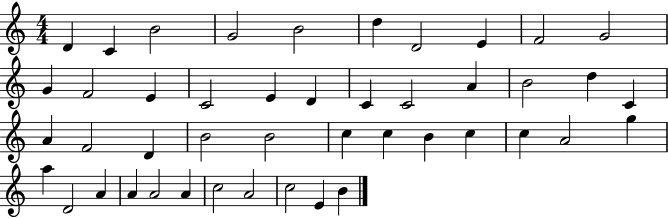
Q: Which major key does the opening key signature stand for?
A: C major